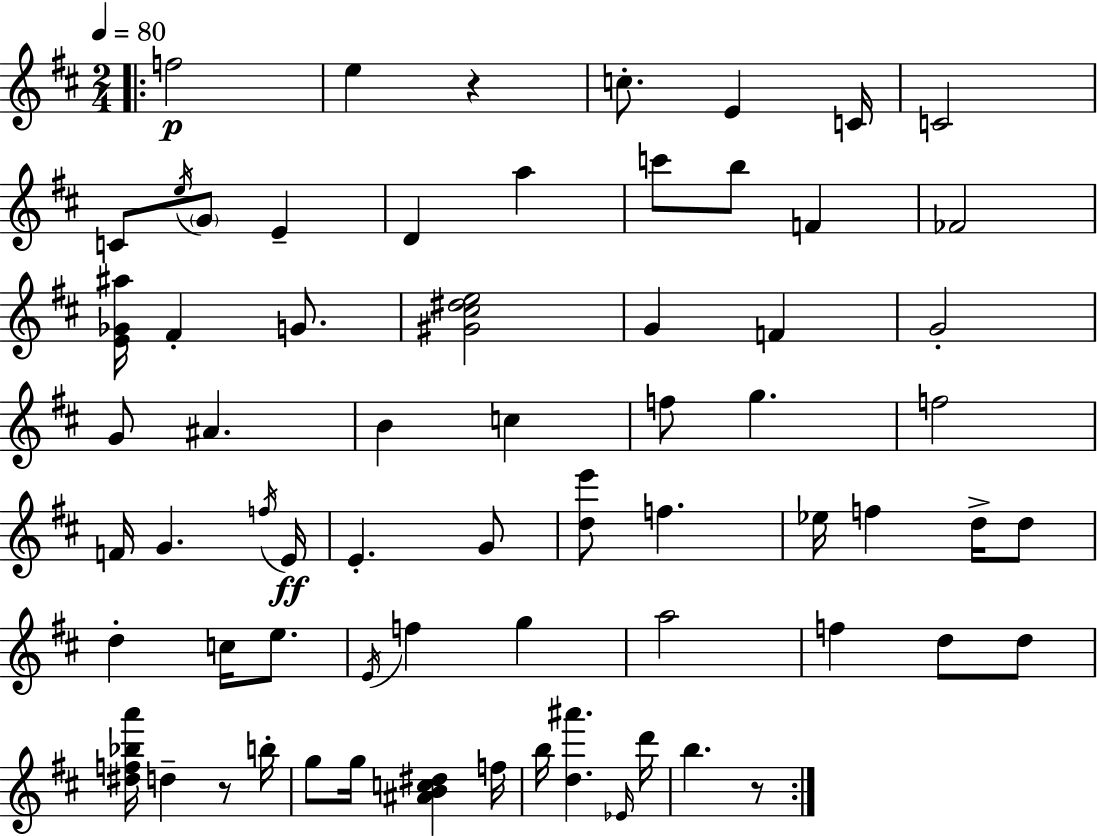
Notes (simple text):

F5/h E5/q R/q C5/e. E4/q C4/s C4/h C4/e {E5/s} G4/e E4/q D4/q A5/q C6/e B5/e F4/q Fb4/h [E4,Gb4,A#5]/s F#4/q G4/e. [G#4,C#5,D#5,E5]/h G4/q F4/q G4/h G4/e A#4/q. B4/q C5/q F5/e G5/q. F5/h F4/s G4/q. {F5/s} E4/s E4/q. G4/e [D5,E6]/e F5/q. Eb5/s F5/q D5/s D5/e D5/q C5/s E5/e. {E4/s} F5/q G5/q A5/h F5/q D5/e D5/e [D#5,F5,Bb5,A6]/s D5/q R/e B5/s G5/e G5/s [A#4,B4,C5,D#5]/q F5/s B5/s [D5,A#6]/q. {Eb4/s} D6/s B5/q. R/e